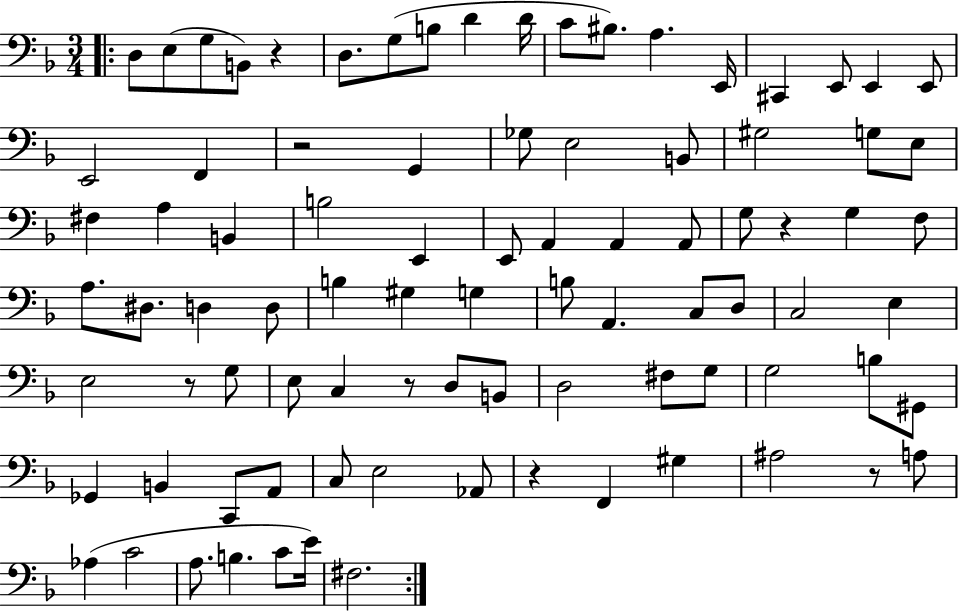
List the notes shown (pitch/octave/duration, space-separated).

D3/e E3/e G3/e B2/e R/q D3/e. G3/e B3/e D4/q D4/s C4/e B#3/e. A3/q. E2/s C#2/q E2/e E2/q E2/e E2/h F2/q R/h G2/q Gb3/e E3/h B2/e G#3/h G3/e E3/e F#3/q A3/q B2/q B3/h E2/q E2/e A2/q A2/q A2/e G3/e R/q G3/q F3/e A3/e. D#3/e. D3/q D3/e B3/q G#3/q G3/q B3/e A2/q. C3/e D3/e C3/h E3/q E3/h R/e G3/e E3/e C3/q R/e D3/e B2/e D3/h F#3/e G3/e G3/h B3/e G#2/e Gb2/q B2/q C2/e A2/e C3/e E3/h Ab2/e R/q F2/q G#3/q A#3/h R/e A3/e Ab3/q C4/h A3/e. B3/q. C4/e E4/s F#3/h.